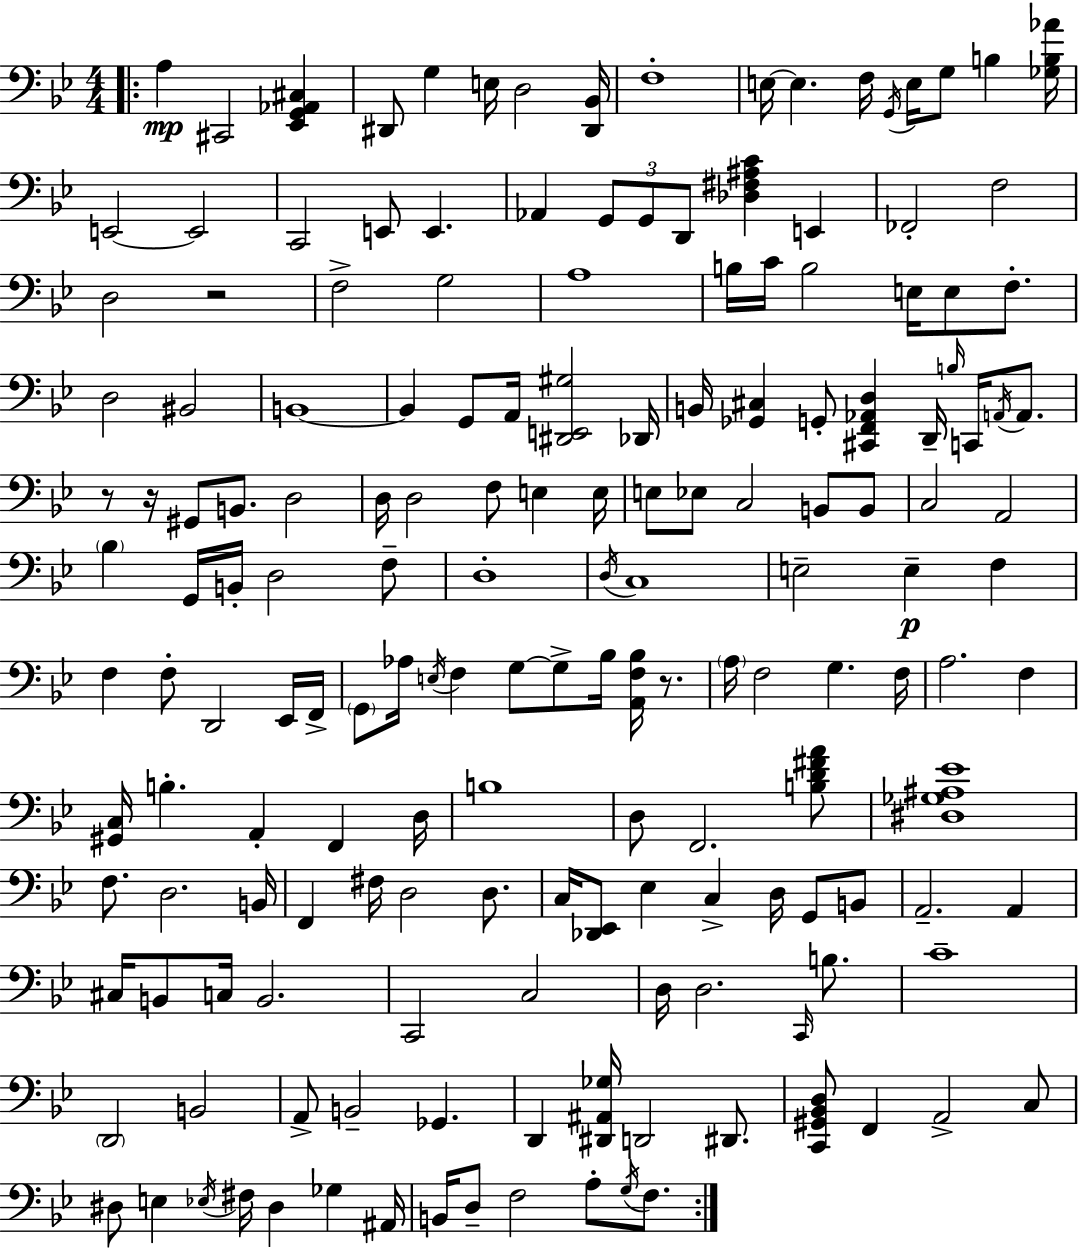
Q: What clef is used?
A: bass